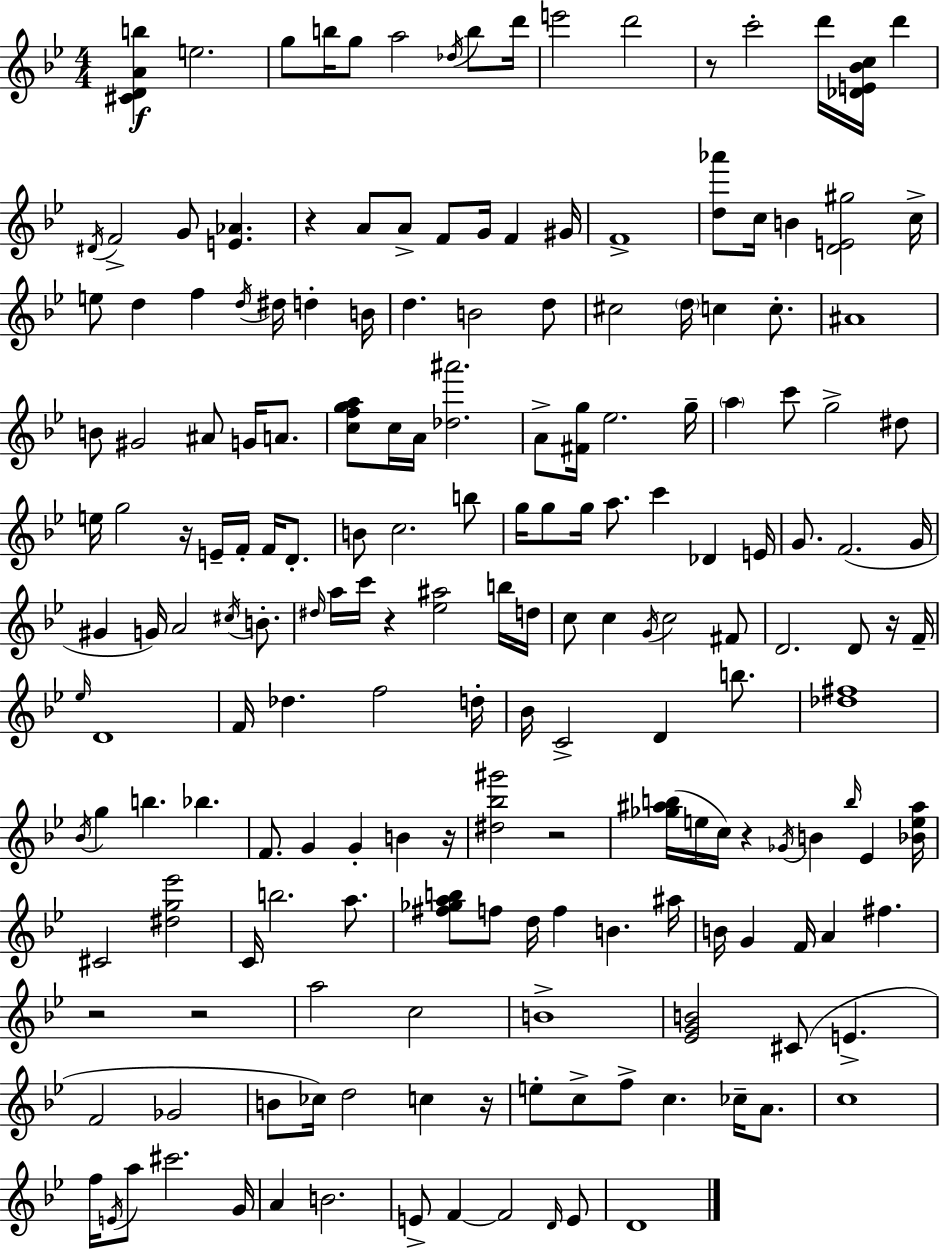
X:1
T:
M:4/4
L:1/8
K:Bb
!f![^CDA=b]2 =e6 | g =b/2 g a4 {/_d/2} =b =d'/2 | =e'4 d'4 | z .c'4 d'/2 [_D=EBc]/2 =d'2 |
{/^D/2} !accent!F4 G [=E_A]3 | z2 A !accent!A F G/2 F2 ^G/2 | !accent!F8 | [d_a'] c/2 =B2 [D=E^g]4 !accent!c/2 |
=e d2 f2 {/d/2} ^d/2 .=d2 =B/2 | d3 =B4 d | ^c4 d/2 =c2 .=c3/2 | ^A8 |
=B ^G4 ^A =G/2 =A3/2 | [cfga] c/2 A/2 [_d^a']6 | !accent!A [^Fg]/2 e6 !tenuto!g/2 | a2 c' !accent!g4 ^d |
=e/2 g4 z/2 !tenuto!=E/2 .F/2 F/2 .D3/2 | =B c6 =b | g/2 g g/2 a3/2 c'2 _D2 =E/2 | G3/2 (F6 G/2 |
^G2 =G/2) A4 {/^c/2} .=B3/2 | {^d/2} a/2 c'/2 z2 [e^a]4 =b/2 =d/2 | c c2 {/G/2} c4 ^F | D6 D z/2 !tenuto!F/2 |
{e/2} D8 | F/2 _d3 f4 .=d/2 | B/2 !accent!C4 D2 =b3/2 | [_d^f]8 |
{/B/2} g2 =b3 _b3 | F3/2 G2 .G2 =B2 z/2 | [^db^g']4 z4 | ([_g^a=b]/2 =e/2 c/2) z2 {/_G/2} =B2 {=b/2} _E2 [_B=e^a]/2 |
^C4 [^dge']4 | C/2 =b6 a3/2 | [^f_ga=b] =f d/2 =f2 =B3 ^a/2 | =B/2 G2 F/2 A2 ^f3 |
z4 z4 | a4 c4 | !accent!=B8 | [EG=B]4 (^C !accent!=E3 |
F4 _G4 | =B _c/2) d4 =c2 z/2 | .=e !accent!c !accent!f c3 !tenuto!_c/2 A3/2 | c8 |
f/2 {/=E/2} a ^c'6 G/2 | A2 =B6 | !accent!=E F2- F4 {D/2} =E | D8 |]